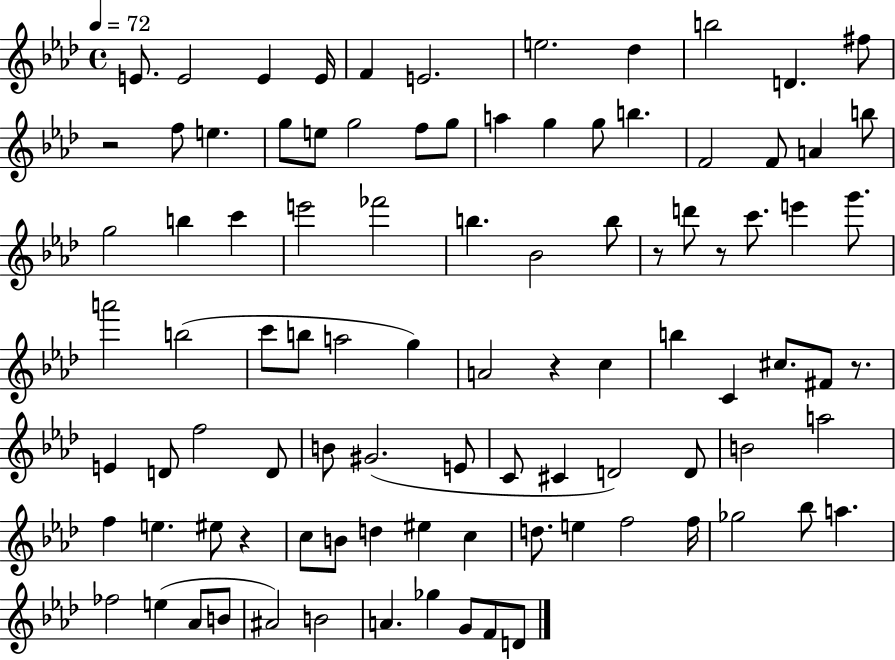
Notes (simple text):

E4/e. E4/h E4/q E4/s F4/q E4/h. E5/h. Db5/q B5/h D4/q. F#5/e R/h F5/e E5/q. G5/e E5/e G5/h F5/e G5/e A5/q G5/q G5/e B5/q. F4/h F4/e A4/q B5/e G5/h B5/q C6/q E6/h Fb6/h B5/q. Bb4/h B5/e R/e D6/e R/e C6/e. E6/q G6/e. A6/h B5/h C6/e B5/e A5/h G5/q A4/h R/q C5/q B5/q C4/q C#5/e. F#4/e R/e. E4/q D4/e F5/h D4/e B4/e G#4/h. E4/e C4/e C#4/q D4/h D4/e B4/h A5/h F5/q E5/q. E#5/e R/q C5/e B4/e D5/q E#5/q C5/q D5/e. E5/q F5/h F5/s Gb5/h Bb5/e A5/q. Fb5/h E5/q Ab4/e B4/e A#4/h B4/h A4/q. Gb5/q G4/e F4/e D4/e